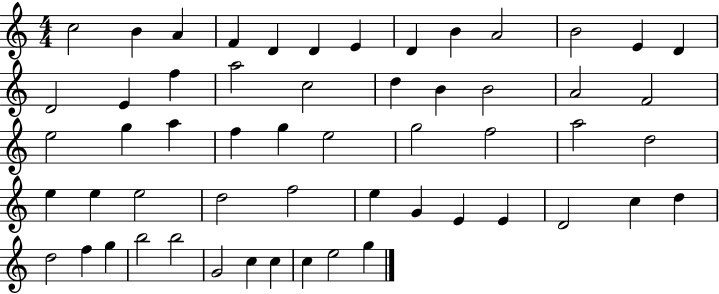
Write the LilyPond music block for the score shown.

{
  \clef treble
  \numericTimeSignature
  \time 4/4
  \key c \major
  c''2 b'4 a'4 | f'4 d'4 d'4 e'4 | d'4 b'4 a'2 | b'2 e'4 d'4 | \break d'2 e'4 f''4 | a''2 c''2 | d''4 b'4 b'2 | a'2 f'2 | \break e''2 g''4 a''4 | f''4 g''4 e''2 | g''2 f''2 | a''2 d''2 | \break e''4 e''4 e''2 | d''2 f''2 | e''4 g'4 e'4 e'4 | d'2 c''4 d''4 | \break d''2 f''4 g''4 | b''2 b''2 | g'2 c''4 c''4 | c''4 e''2 g''4 | \break \bar "|."
}